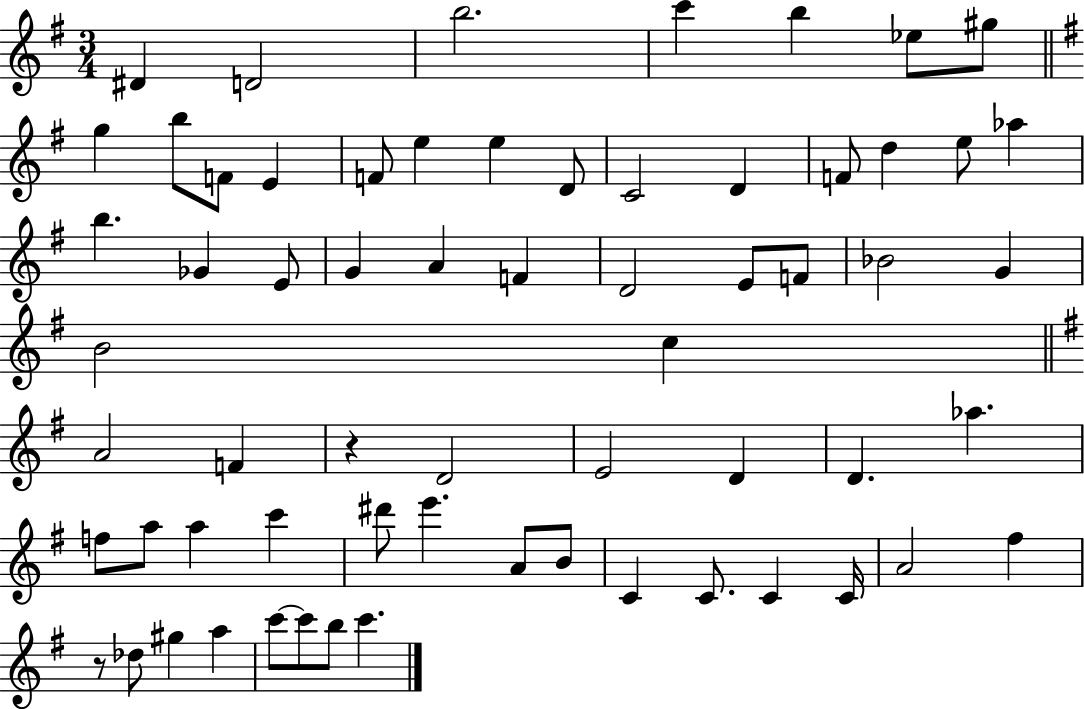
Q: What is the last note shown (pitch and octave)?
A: C6